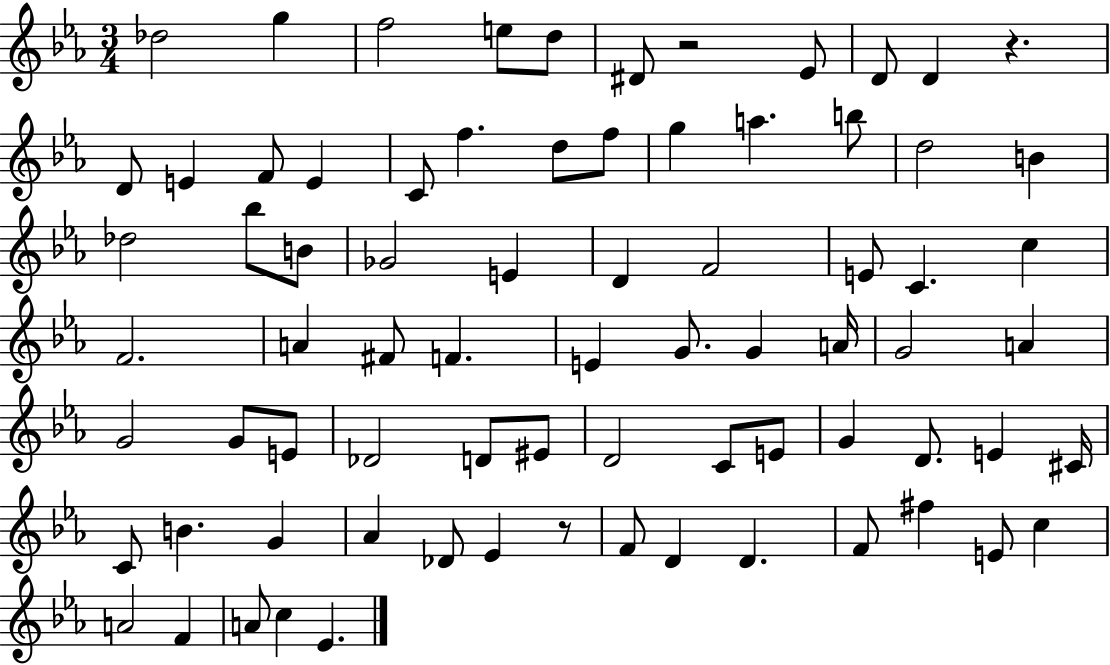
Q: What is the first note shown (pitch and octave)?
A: Db5